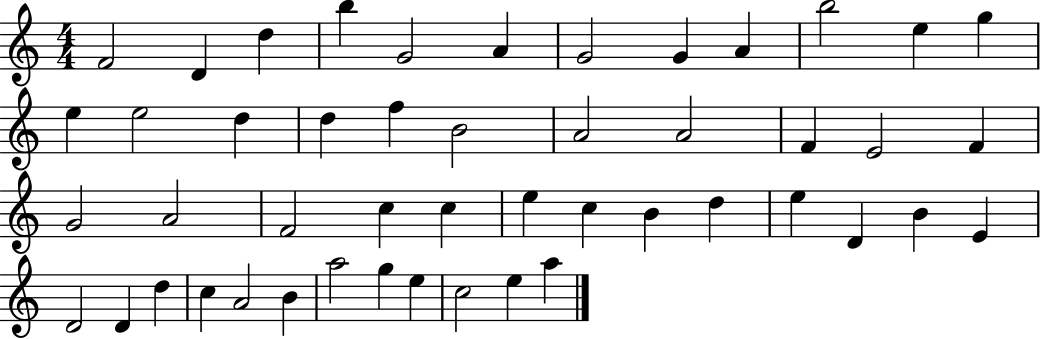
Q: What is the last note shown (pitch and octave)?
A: A5